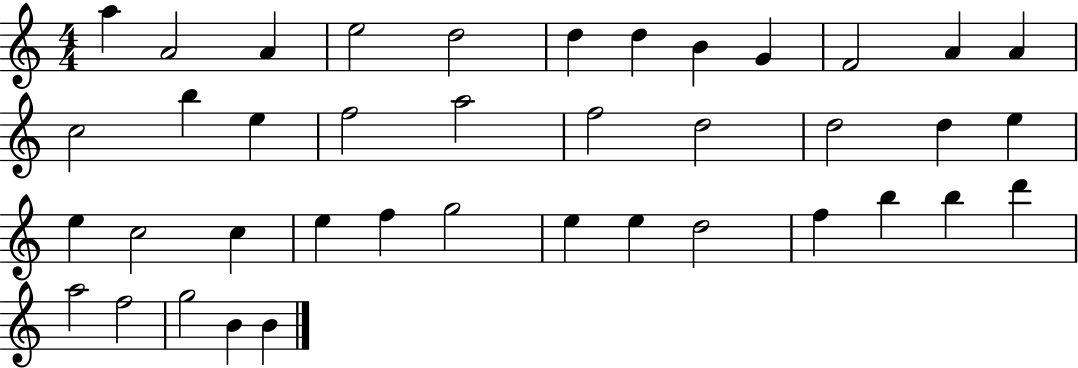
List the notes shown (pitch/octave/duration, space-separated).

A5/q A4/h A4/q E5/h D5/h D5/q D5/q B4/q G4/q F4/h A4/q A4/q C5/h B5/q E5/q F5/h A5/h F5/h D5/h D5/h D5/q E5/q E5/q C5/h C5/q E5/q F5/q G5/h E5/q E5/q D5/h F5/q B5/q B5/q D6/q A5/h F5/h G5/h B4/q B4/q